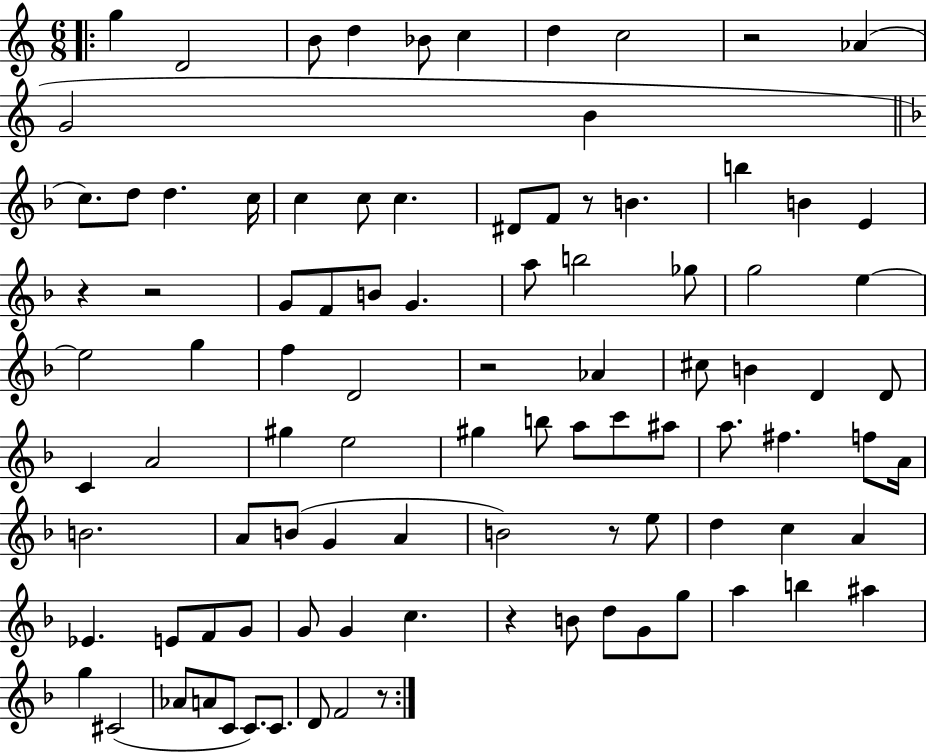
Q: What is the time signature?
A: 6/8